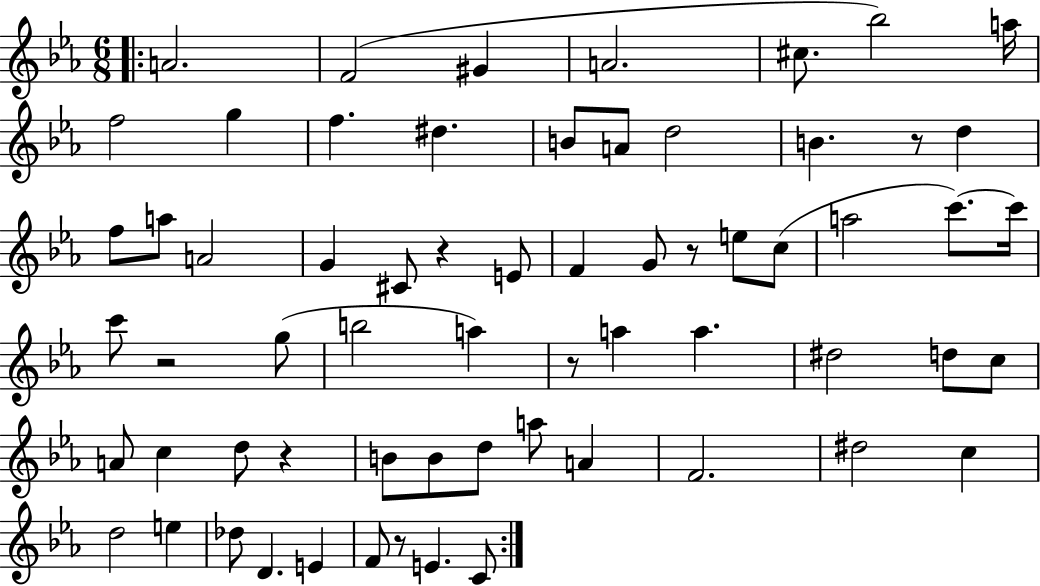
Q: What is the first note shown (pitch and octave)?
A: A4